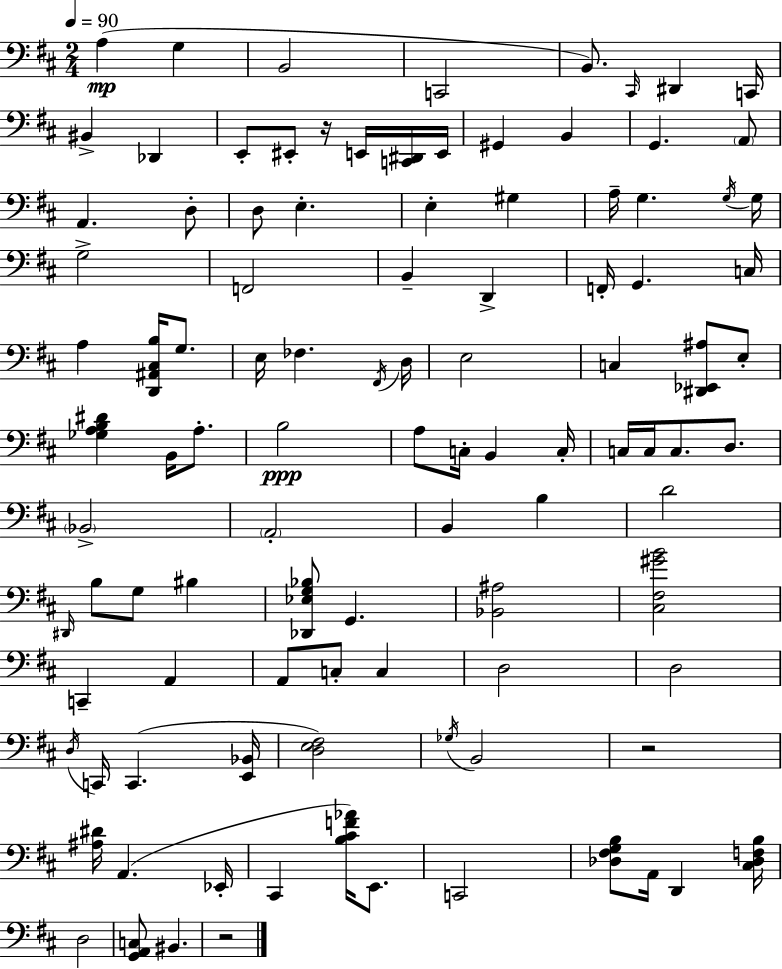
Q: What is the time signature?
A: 2/4